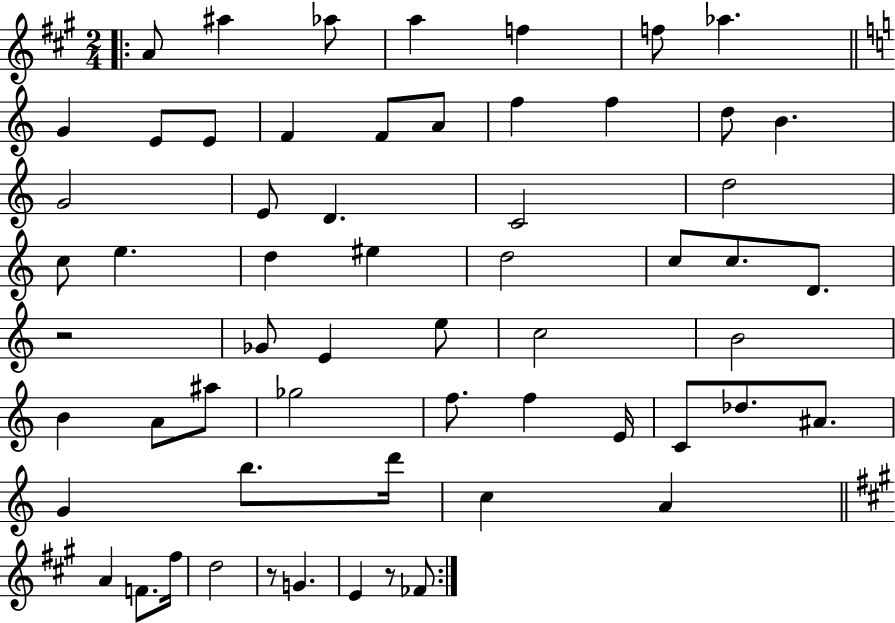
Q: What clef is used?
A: treble